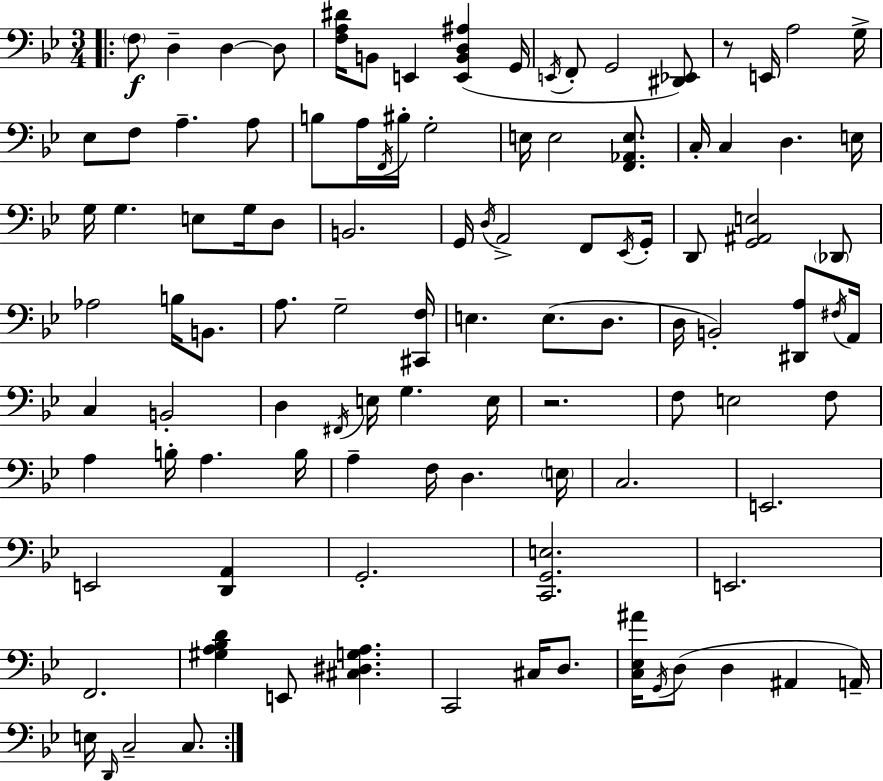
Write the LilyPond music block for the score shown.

{
  \clef bass
  \numericTimeSignature
  \time 3/4
  \key bes \major
  \repeat volta 2 { \bar ".|:" \parenthesize f8\f d4-- d4~ d8 | <f a dis'>16 b,8 e,4 <e, b, d ais>4( g,16 | \acciaccatura { e,16 } f,8-. g,2 <dis, ees,>8) | r8 e,16 a2 g16-> | \break ees8 f8 a4.-- a8 | b8 a16 \acciaccatura { f,16 } bis16-. g2-. | e16 e2 <f, aes, e>8. | c16-. c4 d4. e16 | \break g16 g4. e8 g16 d8 | b,2. | g,16 \acciaccatura { d16 } a,2-> f,8 \acciaccatura { ees,16 } g,16-. | d,8 <g, ais, e>2 \parenthesize des,8 | \break aes2 b16 b,8. | a8. g2-- <cis, f>16 | e4. e8.( d8. | d16 b,2-.) <dis, a>8 \acciaccatura { fis16 } a,16 | \break c4 b,2-. | d4 \acciaccatura { fis,16 } e16 g4. e16 | r2. | f8 e2 f8 | \break a4 b16-. a4. b16 | a4-- f16 d4. \parenthesize e16 | c2. | e,2. | \break e,2 <d, a,>4 | g,2.-. | <c, g, e>2. | e,2. | \break f,2. | <gis a bes d'>4 e,8 <cis dis g a>4. | c,2 cis16 d8. | <c ees ais'>16 \acciaccatura { g,16 } d8( d4 ais,4 a,16--) | \break e16 \grace { d,16 } c2-- c8. | }
}